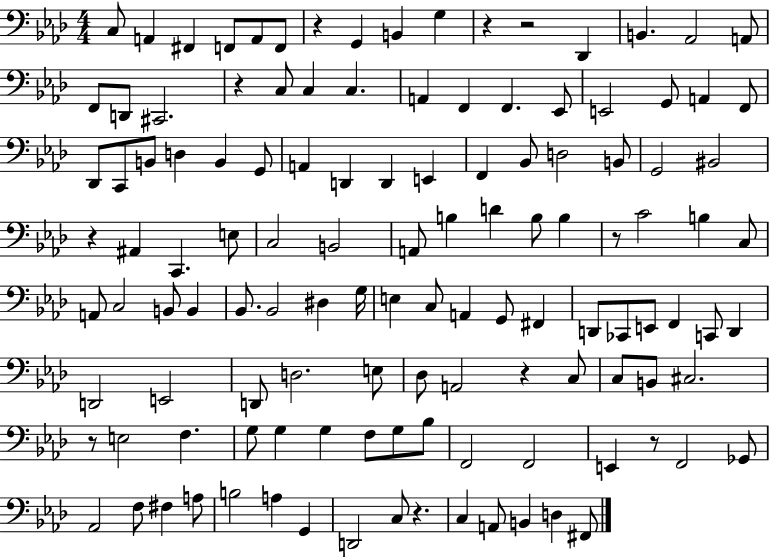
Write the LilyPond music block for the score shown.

{
  \clef bass
  \numericTimeSignature
  \time 4/4
  \key aes \major
  c8 a,4 fis,4 f,8 a,8 f,8 | r4 g,4 b,4 g4 | r4 r2 des,4 | b,4. aes,2 a,8 | \break f,8 d,8 cis,2. | r4 c8 c4 c4. | a,4 f,4 f,4. ees,8 | e,2 g,8 a,4 f,8 | \break des,8 c,8 b,8 d4 b,4 g,8 | a,4 d,4 d,4 e,4 | f,4 bes,8 d2 b,8 | g,2 bis,2 | \break r4 ais,4 c,4. e8 | c2 b,2 | a,8 b4 d'4 b8 b4 | r8 c'2 b4 c8 | \break a,8 c2 b,8 b,4 | bes,8. bes,2 dis4 g16 | e4 c8 a,4 g,8 fis,4 | d,8 ces,8 e,8 f,4 c,8 d,4 | \break d,2 e,2 | d,8 d2. e8 | des8 a,2 r4 c8 | c8 b,8 cis2. | \break r8 e2 f4. | g8 g4 g4 f8 g8 bes8 | f,2 f,2 | e,4 r8 f,2 ges,8 | \break aes,2 f8 fis4 a8 | b2 a4 g,4 | d,2 c8 r4. | c4 a,8 b,4 d4 fis,8 | \break \bar "|."
}